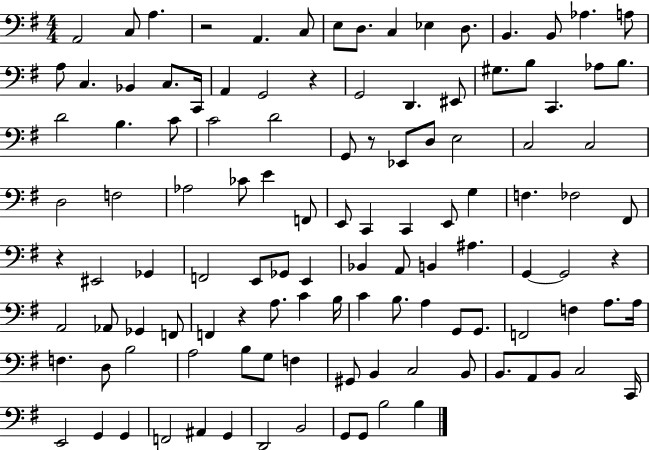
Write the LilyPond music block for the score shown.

{
  \clef bass
  \numericTimeSignature
  \time 4/4
  \key g \major
  a,2 c8 a4. | r2 a,4. c8 | e8 d8. c4 ees4 d8. | b,4. b,8 aes4. a8 | \break a8 c4. bes,4 c8. c,16 | a,4 g,2 r4 | g,2 d,4. eis,8 | gis8. b8 c,4. aes8 b8. | \break d'2 b4. c'8 | c'2 d'2 | g,8 r8 ees,8 d8 e2 | c2 c2 | \break d2 f2 | aes2 ces'8 e'4 f,8 | e,8 c,4 c,4 e,8 g4 | f4. fes2 fis,8 | \break r4 eis,2 ges,4 | f,2 e,8 ges,8 e,4 | bes,4 a,8 b,4 ais4. | g,4~ g,2 r4 | \break a,2 aes,8 ges,4 f,8 | f,4 r4 a8. c'4 b16 | c'4 b8. a4 g,8 g,8. | f,2 f4 a8. a16 | \break f4. d8 b2 | a2 b8 g8 f4 | gis,8 b,4 c2 b,8 | b,8. a,8 b,8 c2 c,16 | \break e,2 g,4 g,4 | f,2 ais,4 g,4 | d,2 b,2 | g,8 g,8 b2 b4 | \break \bar "|."
}